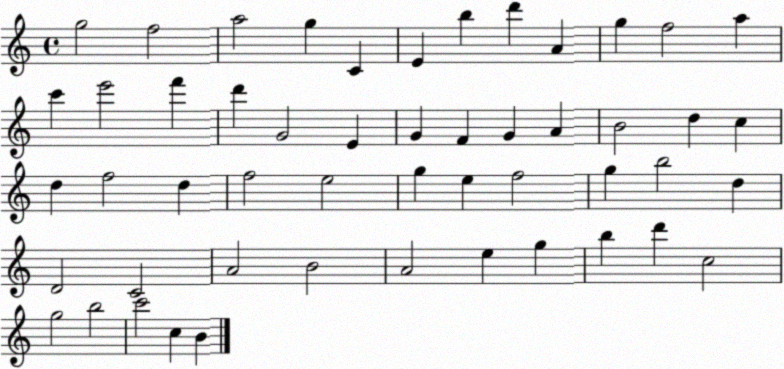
X:1
T:
M:C
L:1/8
K:C
g4 f4 | a4 g2 C2 | E2 b2 d'2 A2 | g2 f4 a2 |
c'2 e'4 f'2 | d'2 G4 E2 | G2 F2 G2 A2 | B4 d2 c2 |
d2 f4 d2 | f4 e4 | g2 e2 f4 | g2 b4 d2 |
D4 C4 | A4 B4 | A4 e2 g2 | b2 d'2 c4 |
g4 b4 | c'4 c2 B2 |]